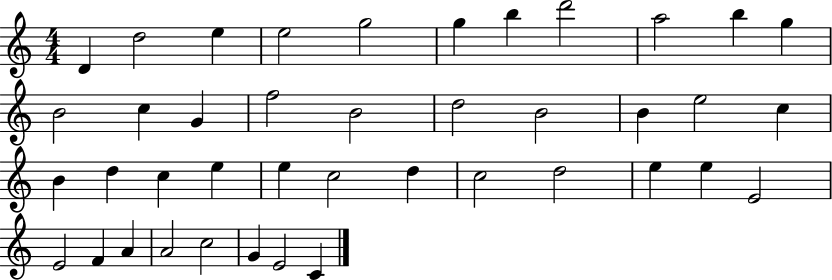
{
  \clef treble
  \numericTimeSignature
  \time 4/4
  \key c \major
  d'4 d''2 e''4 | e''2 g''2 | g''4 b''4 d'''2 | a''2 b''4 g''4 | \break b'2 c''4 g'4 | f''2 b'2 | d''2 b'2 | b'4 e''2 c''4 | \break b'4 d''4 c''4 e''4 | e''4 c''2 d''4 | c''2 d''2 | e''4 e''4 e'2 | \break e'2 f'4 a'4 | a'2 c''2 | g'4 e'2 c'4 | \bar "|."
}